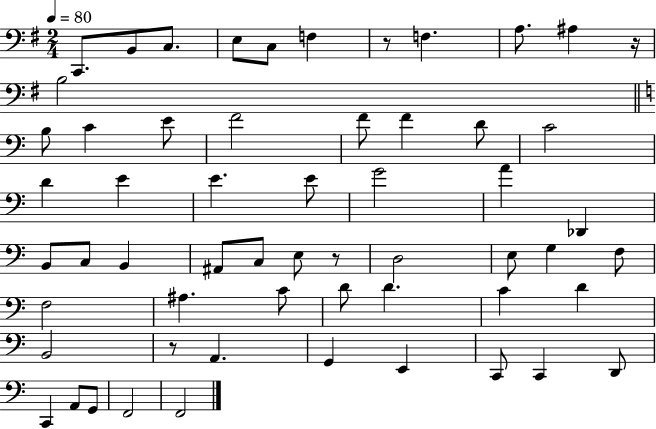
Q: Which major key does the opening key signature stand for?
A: G major